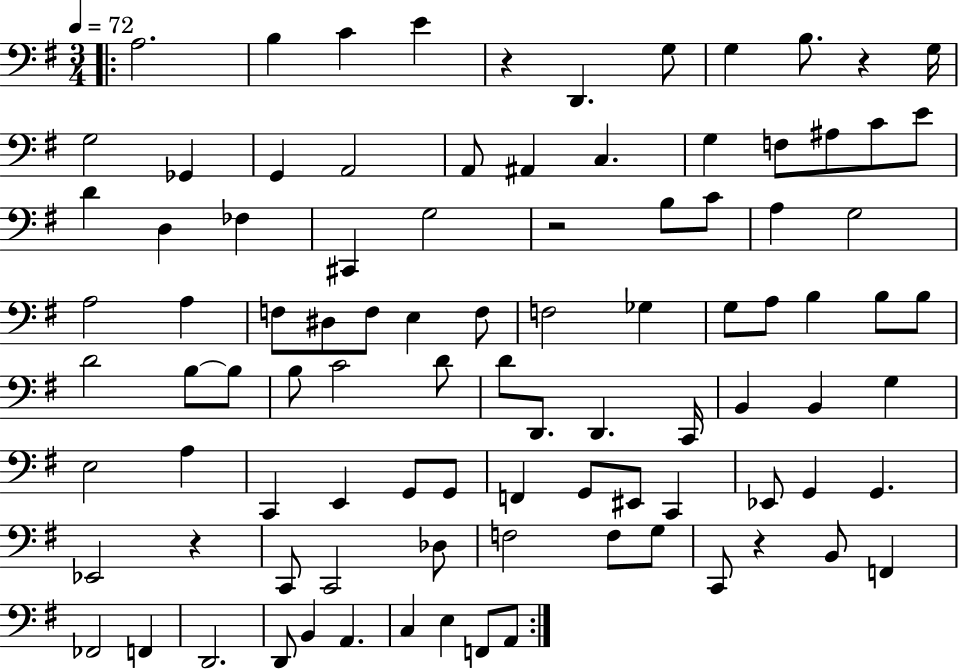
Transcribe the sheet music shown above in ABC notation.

X:1
T:
M:3/4
L:1/8
Q:1/4=72
K:G clef=bass
|: A,6 | B,2 C2 E2 | z2 D,,3 G, | G,2 B,3/2 z2 G,/2 |
G,4 _G,,2 | G,,2 A,,4 | A,, ^A,,2 C,3 | G,2 =F, ^A, C E |
D2 D,2 _F,2 | ^C,,2 G,4 | z4 B, C | A,2 G,4 |
A,4 A,2 | =F, ^D, =F, E,2 =F, | =F,4 _G,2 | G, A, B,2 B, B, |
D4 B,- B, | B, C4 D | D D,,3/2 D,,3 C,,/2 | B,,2 B,,2 G,2 |
E,4 A,2 | C,,2 E,,2 G,, G,, | =F,,2 G,, ^E,, C,,2 | _E,, G,,2 G,,3 |
_E,,4 z2 | C,, C,,4 _D, | =F,4 =F, G, | C,, z2 B,, =F,,2 |
_F,,4 =F,,2 | D,,6 | D,, B,,2 A,,3 | C,2 E,2 =F,, A,, :|